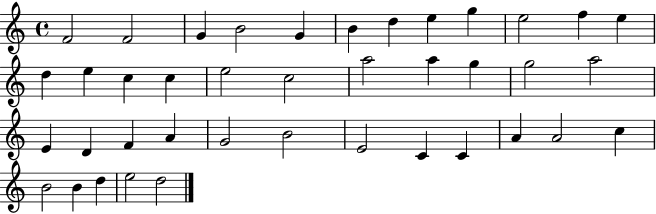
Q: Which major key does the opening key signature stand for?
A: C major